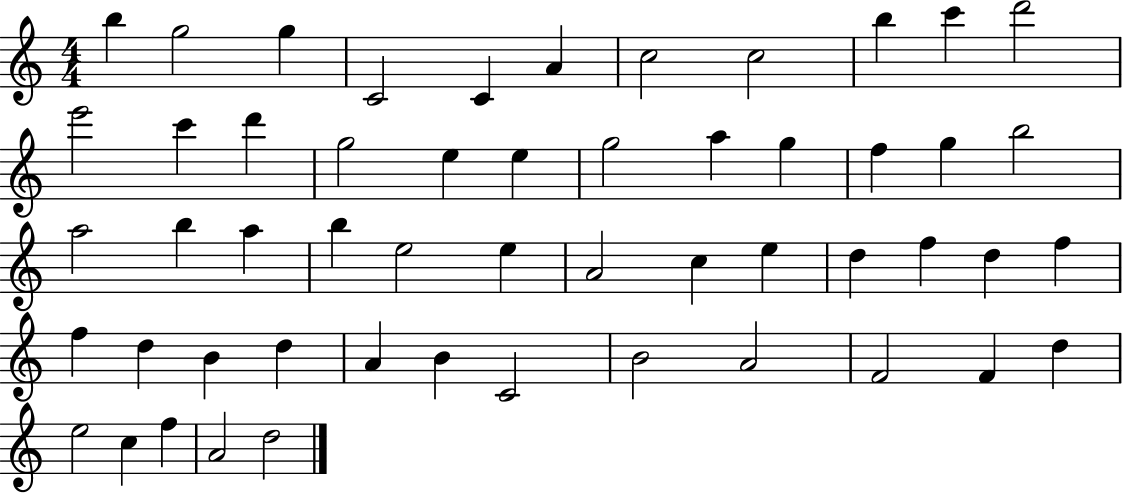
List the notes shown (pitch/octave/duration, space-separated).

B5/q G5/h G5/q C4/h C4/q A4/q C5/h C5/h B5/q C6/q D6/h E6/h C6/q D6/q G5/h E5/q E5/q G5/h A5/q G5/q F5/q G5/q B5/h A5/h B5/q A5/q B5/q E5/h E5/q A4/h C5/q E5/q D5/q F5/q D5/q F5/q F5/q D5/q B4/q D5/q A4/q B4/q C4/h B4/h A4/h F4/h F4/q D5/q E5/h C5/q F5/q A4/h D5/h